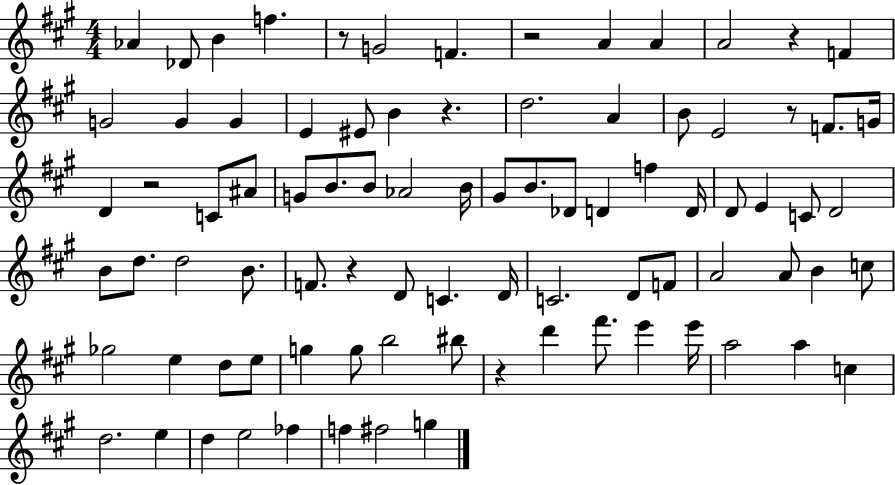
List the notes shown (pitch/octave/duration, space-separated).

Ab4/q Db4/e B4/q F5/q. R/e G4/h F4/q. R/h A4/q A4/q A4/h R/q F4/q G4/h G4/q G4/q E4/q E#4/e B4/q R/q. D5/h. A4/q B4/e E4/h R/e F4/e. G4/s D4/q R/h C4/e A#4/e G4/e B4/e. B4/e Ab4/h B4/s G#4/e B4/e. Db4/e D4/q F5/q D4/s D4/e E4/q C4/e D4/h B4/e D5/e. D5/h B4/e. F4/e. R/q D4/e C4/q. D4/s C4/h. D4/e F4/e A4/h A4/e B4/q C5/e Gb5/h E5/q D5/e E5/e G5/q G5/e B5/h B#5/e R/q D6/q F#6/e. E6/q E6/s A5/h A5/q C5/q D5/h. E5/q D5/q E5/h Fb5/q F5/q F#5/h G5/q